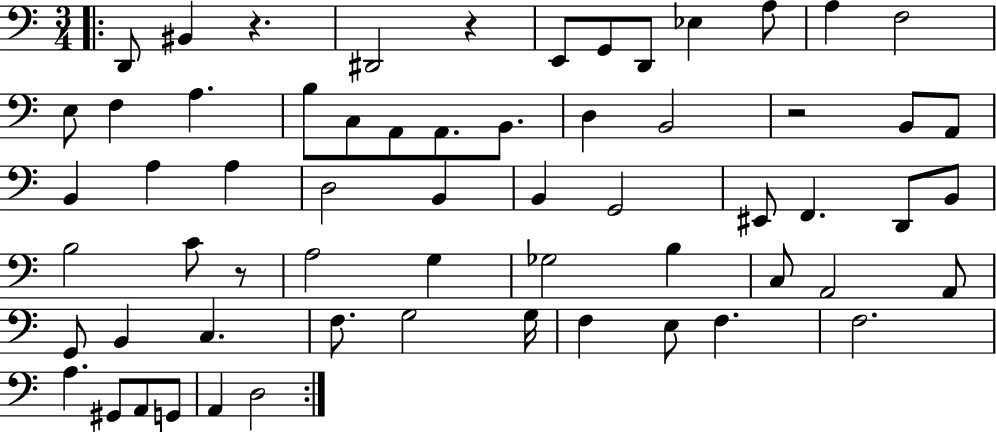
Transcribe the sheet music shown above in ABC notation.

X:1
T:
M:3/4
L:1/8
K:C clef=bass
|: D,, ^B,,2 z3 | ^D,,4 z2 | E,, G,, D,, _E,2 A, | A,2 F,4 |
E, F,2 A,3 | B, C, A,, A,,3/2 B,,3/2 | D,2 B,,4 | z4 B,, A,, |
B,,2 A,2 A,2 | D,4 B,,2 | B,,2 G,,4 | ^E,, F,,3 D,, B,, |
B,4 C z | A,4 G,2 | _G,4 B,2 | C, A,,4 A,, |
G,, B,,2 C,3 | F,3/2 G,4 G,/2 | F,2 E, F,3 | F,6 |
A,3 ^G,, A,, =G,, | A,,2 D,4 :|